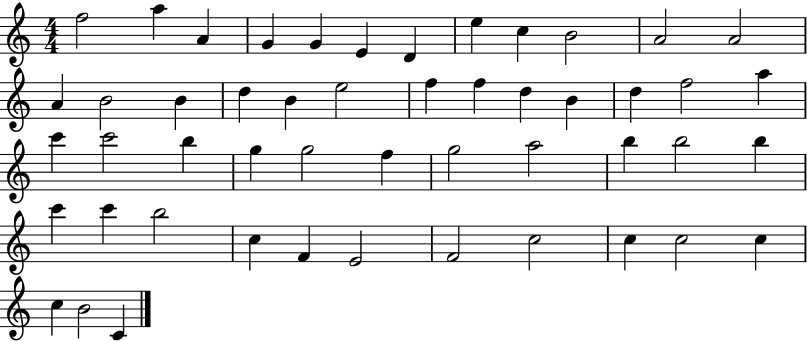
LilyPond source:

{
  \clef treble
  \numericTimeSignature
  \time 4/4
  \key c \major
  f''2 a''4 a'4 | g'4 g'4 e'4 d'4 | e''4 c''4 b'2 | a'2 a'2 | \break a'4 b'2 b'4 | d''4 b'4 e''2 | f''4 f''4 d''4 b'4 | d''4 f''2 a''4 | \break c'''4 c'''2 b''4 | g''4 g''2 f''4 | g''2 a''2 | b''4 b''2 b''4 | \break c'''4 c'''4 b''2 | c''4 f'4 e'2 | f'2 c''2 | c''4 c''2 c''4 | \break c''4 b'2 c'4 | \bar "|."
}